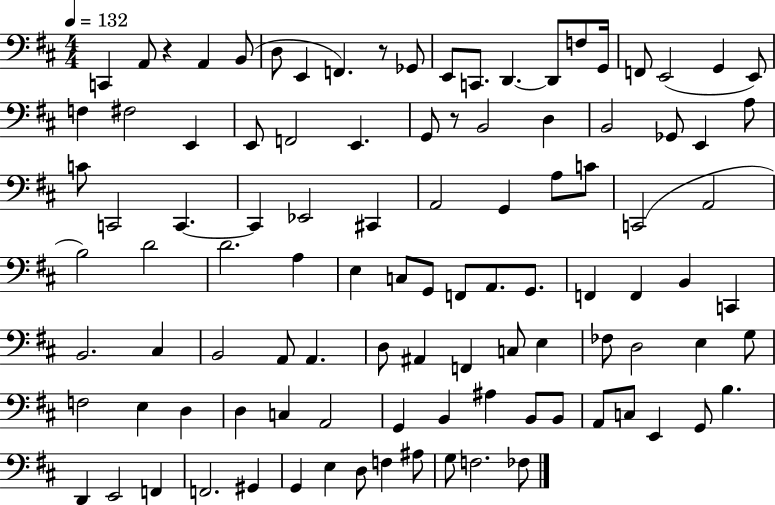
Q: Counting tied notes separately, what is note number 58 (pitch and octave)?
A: B2